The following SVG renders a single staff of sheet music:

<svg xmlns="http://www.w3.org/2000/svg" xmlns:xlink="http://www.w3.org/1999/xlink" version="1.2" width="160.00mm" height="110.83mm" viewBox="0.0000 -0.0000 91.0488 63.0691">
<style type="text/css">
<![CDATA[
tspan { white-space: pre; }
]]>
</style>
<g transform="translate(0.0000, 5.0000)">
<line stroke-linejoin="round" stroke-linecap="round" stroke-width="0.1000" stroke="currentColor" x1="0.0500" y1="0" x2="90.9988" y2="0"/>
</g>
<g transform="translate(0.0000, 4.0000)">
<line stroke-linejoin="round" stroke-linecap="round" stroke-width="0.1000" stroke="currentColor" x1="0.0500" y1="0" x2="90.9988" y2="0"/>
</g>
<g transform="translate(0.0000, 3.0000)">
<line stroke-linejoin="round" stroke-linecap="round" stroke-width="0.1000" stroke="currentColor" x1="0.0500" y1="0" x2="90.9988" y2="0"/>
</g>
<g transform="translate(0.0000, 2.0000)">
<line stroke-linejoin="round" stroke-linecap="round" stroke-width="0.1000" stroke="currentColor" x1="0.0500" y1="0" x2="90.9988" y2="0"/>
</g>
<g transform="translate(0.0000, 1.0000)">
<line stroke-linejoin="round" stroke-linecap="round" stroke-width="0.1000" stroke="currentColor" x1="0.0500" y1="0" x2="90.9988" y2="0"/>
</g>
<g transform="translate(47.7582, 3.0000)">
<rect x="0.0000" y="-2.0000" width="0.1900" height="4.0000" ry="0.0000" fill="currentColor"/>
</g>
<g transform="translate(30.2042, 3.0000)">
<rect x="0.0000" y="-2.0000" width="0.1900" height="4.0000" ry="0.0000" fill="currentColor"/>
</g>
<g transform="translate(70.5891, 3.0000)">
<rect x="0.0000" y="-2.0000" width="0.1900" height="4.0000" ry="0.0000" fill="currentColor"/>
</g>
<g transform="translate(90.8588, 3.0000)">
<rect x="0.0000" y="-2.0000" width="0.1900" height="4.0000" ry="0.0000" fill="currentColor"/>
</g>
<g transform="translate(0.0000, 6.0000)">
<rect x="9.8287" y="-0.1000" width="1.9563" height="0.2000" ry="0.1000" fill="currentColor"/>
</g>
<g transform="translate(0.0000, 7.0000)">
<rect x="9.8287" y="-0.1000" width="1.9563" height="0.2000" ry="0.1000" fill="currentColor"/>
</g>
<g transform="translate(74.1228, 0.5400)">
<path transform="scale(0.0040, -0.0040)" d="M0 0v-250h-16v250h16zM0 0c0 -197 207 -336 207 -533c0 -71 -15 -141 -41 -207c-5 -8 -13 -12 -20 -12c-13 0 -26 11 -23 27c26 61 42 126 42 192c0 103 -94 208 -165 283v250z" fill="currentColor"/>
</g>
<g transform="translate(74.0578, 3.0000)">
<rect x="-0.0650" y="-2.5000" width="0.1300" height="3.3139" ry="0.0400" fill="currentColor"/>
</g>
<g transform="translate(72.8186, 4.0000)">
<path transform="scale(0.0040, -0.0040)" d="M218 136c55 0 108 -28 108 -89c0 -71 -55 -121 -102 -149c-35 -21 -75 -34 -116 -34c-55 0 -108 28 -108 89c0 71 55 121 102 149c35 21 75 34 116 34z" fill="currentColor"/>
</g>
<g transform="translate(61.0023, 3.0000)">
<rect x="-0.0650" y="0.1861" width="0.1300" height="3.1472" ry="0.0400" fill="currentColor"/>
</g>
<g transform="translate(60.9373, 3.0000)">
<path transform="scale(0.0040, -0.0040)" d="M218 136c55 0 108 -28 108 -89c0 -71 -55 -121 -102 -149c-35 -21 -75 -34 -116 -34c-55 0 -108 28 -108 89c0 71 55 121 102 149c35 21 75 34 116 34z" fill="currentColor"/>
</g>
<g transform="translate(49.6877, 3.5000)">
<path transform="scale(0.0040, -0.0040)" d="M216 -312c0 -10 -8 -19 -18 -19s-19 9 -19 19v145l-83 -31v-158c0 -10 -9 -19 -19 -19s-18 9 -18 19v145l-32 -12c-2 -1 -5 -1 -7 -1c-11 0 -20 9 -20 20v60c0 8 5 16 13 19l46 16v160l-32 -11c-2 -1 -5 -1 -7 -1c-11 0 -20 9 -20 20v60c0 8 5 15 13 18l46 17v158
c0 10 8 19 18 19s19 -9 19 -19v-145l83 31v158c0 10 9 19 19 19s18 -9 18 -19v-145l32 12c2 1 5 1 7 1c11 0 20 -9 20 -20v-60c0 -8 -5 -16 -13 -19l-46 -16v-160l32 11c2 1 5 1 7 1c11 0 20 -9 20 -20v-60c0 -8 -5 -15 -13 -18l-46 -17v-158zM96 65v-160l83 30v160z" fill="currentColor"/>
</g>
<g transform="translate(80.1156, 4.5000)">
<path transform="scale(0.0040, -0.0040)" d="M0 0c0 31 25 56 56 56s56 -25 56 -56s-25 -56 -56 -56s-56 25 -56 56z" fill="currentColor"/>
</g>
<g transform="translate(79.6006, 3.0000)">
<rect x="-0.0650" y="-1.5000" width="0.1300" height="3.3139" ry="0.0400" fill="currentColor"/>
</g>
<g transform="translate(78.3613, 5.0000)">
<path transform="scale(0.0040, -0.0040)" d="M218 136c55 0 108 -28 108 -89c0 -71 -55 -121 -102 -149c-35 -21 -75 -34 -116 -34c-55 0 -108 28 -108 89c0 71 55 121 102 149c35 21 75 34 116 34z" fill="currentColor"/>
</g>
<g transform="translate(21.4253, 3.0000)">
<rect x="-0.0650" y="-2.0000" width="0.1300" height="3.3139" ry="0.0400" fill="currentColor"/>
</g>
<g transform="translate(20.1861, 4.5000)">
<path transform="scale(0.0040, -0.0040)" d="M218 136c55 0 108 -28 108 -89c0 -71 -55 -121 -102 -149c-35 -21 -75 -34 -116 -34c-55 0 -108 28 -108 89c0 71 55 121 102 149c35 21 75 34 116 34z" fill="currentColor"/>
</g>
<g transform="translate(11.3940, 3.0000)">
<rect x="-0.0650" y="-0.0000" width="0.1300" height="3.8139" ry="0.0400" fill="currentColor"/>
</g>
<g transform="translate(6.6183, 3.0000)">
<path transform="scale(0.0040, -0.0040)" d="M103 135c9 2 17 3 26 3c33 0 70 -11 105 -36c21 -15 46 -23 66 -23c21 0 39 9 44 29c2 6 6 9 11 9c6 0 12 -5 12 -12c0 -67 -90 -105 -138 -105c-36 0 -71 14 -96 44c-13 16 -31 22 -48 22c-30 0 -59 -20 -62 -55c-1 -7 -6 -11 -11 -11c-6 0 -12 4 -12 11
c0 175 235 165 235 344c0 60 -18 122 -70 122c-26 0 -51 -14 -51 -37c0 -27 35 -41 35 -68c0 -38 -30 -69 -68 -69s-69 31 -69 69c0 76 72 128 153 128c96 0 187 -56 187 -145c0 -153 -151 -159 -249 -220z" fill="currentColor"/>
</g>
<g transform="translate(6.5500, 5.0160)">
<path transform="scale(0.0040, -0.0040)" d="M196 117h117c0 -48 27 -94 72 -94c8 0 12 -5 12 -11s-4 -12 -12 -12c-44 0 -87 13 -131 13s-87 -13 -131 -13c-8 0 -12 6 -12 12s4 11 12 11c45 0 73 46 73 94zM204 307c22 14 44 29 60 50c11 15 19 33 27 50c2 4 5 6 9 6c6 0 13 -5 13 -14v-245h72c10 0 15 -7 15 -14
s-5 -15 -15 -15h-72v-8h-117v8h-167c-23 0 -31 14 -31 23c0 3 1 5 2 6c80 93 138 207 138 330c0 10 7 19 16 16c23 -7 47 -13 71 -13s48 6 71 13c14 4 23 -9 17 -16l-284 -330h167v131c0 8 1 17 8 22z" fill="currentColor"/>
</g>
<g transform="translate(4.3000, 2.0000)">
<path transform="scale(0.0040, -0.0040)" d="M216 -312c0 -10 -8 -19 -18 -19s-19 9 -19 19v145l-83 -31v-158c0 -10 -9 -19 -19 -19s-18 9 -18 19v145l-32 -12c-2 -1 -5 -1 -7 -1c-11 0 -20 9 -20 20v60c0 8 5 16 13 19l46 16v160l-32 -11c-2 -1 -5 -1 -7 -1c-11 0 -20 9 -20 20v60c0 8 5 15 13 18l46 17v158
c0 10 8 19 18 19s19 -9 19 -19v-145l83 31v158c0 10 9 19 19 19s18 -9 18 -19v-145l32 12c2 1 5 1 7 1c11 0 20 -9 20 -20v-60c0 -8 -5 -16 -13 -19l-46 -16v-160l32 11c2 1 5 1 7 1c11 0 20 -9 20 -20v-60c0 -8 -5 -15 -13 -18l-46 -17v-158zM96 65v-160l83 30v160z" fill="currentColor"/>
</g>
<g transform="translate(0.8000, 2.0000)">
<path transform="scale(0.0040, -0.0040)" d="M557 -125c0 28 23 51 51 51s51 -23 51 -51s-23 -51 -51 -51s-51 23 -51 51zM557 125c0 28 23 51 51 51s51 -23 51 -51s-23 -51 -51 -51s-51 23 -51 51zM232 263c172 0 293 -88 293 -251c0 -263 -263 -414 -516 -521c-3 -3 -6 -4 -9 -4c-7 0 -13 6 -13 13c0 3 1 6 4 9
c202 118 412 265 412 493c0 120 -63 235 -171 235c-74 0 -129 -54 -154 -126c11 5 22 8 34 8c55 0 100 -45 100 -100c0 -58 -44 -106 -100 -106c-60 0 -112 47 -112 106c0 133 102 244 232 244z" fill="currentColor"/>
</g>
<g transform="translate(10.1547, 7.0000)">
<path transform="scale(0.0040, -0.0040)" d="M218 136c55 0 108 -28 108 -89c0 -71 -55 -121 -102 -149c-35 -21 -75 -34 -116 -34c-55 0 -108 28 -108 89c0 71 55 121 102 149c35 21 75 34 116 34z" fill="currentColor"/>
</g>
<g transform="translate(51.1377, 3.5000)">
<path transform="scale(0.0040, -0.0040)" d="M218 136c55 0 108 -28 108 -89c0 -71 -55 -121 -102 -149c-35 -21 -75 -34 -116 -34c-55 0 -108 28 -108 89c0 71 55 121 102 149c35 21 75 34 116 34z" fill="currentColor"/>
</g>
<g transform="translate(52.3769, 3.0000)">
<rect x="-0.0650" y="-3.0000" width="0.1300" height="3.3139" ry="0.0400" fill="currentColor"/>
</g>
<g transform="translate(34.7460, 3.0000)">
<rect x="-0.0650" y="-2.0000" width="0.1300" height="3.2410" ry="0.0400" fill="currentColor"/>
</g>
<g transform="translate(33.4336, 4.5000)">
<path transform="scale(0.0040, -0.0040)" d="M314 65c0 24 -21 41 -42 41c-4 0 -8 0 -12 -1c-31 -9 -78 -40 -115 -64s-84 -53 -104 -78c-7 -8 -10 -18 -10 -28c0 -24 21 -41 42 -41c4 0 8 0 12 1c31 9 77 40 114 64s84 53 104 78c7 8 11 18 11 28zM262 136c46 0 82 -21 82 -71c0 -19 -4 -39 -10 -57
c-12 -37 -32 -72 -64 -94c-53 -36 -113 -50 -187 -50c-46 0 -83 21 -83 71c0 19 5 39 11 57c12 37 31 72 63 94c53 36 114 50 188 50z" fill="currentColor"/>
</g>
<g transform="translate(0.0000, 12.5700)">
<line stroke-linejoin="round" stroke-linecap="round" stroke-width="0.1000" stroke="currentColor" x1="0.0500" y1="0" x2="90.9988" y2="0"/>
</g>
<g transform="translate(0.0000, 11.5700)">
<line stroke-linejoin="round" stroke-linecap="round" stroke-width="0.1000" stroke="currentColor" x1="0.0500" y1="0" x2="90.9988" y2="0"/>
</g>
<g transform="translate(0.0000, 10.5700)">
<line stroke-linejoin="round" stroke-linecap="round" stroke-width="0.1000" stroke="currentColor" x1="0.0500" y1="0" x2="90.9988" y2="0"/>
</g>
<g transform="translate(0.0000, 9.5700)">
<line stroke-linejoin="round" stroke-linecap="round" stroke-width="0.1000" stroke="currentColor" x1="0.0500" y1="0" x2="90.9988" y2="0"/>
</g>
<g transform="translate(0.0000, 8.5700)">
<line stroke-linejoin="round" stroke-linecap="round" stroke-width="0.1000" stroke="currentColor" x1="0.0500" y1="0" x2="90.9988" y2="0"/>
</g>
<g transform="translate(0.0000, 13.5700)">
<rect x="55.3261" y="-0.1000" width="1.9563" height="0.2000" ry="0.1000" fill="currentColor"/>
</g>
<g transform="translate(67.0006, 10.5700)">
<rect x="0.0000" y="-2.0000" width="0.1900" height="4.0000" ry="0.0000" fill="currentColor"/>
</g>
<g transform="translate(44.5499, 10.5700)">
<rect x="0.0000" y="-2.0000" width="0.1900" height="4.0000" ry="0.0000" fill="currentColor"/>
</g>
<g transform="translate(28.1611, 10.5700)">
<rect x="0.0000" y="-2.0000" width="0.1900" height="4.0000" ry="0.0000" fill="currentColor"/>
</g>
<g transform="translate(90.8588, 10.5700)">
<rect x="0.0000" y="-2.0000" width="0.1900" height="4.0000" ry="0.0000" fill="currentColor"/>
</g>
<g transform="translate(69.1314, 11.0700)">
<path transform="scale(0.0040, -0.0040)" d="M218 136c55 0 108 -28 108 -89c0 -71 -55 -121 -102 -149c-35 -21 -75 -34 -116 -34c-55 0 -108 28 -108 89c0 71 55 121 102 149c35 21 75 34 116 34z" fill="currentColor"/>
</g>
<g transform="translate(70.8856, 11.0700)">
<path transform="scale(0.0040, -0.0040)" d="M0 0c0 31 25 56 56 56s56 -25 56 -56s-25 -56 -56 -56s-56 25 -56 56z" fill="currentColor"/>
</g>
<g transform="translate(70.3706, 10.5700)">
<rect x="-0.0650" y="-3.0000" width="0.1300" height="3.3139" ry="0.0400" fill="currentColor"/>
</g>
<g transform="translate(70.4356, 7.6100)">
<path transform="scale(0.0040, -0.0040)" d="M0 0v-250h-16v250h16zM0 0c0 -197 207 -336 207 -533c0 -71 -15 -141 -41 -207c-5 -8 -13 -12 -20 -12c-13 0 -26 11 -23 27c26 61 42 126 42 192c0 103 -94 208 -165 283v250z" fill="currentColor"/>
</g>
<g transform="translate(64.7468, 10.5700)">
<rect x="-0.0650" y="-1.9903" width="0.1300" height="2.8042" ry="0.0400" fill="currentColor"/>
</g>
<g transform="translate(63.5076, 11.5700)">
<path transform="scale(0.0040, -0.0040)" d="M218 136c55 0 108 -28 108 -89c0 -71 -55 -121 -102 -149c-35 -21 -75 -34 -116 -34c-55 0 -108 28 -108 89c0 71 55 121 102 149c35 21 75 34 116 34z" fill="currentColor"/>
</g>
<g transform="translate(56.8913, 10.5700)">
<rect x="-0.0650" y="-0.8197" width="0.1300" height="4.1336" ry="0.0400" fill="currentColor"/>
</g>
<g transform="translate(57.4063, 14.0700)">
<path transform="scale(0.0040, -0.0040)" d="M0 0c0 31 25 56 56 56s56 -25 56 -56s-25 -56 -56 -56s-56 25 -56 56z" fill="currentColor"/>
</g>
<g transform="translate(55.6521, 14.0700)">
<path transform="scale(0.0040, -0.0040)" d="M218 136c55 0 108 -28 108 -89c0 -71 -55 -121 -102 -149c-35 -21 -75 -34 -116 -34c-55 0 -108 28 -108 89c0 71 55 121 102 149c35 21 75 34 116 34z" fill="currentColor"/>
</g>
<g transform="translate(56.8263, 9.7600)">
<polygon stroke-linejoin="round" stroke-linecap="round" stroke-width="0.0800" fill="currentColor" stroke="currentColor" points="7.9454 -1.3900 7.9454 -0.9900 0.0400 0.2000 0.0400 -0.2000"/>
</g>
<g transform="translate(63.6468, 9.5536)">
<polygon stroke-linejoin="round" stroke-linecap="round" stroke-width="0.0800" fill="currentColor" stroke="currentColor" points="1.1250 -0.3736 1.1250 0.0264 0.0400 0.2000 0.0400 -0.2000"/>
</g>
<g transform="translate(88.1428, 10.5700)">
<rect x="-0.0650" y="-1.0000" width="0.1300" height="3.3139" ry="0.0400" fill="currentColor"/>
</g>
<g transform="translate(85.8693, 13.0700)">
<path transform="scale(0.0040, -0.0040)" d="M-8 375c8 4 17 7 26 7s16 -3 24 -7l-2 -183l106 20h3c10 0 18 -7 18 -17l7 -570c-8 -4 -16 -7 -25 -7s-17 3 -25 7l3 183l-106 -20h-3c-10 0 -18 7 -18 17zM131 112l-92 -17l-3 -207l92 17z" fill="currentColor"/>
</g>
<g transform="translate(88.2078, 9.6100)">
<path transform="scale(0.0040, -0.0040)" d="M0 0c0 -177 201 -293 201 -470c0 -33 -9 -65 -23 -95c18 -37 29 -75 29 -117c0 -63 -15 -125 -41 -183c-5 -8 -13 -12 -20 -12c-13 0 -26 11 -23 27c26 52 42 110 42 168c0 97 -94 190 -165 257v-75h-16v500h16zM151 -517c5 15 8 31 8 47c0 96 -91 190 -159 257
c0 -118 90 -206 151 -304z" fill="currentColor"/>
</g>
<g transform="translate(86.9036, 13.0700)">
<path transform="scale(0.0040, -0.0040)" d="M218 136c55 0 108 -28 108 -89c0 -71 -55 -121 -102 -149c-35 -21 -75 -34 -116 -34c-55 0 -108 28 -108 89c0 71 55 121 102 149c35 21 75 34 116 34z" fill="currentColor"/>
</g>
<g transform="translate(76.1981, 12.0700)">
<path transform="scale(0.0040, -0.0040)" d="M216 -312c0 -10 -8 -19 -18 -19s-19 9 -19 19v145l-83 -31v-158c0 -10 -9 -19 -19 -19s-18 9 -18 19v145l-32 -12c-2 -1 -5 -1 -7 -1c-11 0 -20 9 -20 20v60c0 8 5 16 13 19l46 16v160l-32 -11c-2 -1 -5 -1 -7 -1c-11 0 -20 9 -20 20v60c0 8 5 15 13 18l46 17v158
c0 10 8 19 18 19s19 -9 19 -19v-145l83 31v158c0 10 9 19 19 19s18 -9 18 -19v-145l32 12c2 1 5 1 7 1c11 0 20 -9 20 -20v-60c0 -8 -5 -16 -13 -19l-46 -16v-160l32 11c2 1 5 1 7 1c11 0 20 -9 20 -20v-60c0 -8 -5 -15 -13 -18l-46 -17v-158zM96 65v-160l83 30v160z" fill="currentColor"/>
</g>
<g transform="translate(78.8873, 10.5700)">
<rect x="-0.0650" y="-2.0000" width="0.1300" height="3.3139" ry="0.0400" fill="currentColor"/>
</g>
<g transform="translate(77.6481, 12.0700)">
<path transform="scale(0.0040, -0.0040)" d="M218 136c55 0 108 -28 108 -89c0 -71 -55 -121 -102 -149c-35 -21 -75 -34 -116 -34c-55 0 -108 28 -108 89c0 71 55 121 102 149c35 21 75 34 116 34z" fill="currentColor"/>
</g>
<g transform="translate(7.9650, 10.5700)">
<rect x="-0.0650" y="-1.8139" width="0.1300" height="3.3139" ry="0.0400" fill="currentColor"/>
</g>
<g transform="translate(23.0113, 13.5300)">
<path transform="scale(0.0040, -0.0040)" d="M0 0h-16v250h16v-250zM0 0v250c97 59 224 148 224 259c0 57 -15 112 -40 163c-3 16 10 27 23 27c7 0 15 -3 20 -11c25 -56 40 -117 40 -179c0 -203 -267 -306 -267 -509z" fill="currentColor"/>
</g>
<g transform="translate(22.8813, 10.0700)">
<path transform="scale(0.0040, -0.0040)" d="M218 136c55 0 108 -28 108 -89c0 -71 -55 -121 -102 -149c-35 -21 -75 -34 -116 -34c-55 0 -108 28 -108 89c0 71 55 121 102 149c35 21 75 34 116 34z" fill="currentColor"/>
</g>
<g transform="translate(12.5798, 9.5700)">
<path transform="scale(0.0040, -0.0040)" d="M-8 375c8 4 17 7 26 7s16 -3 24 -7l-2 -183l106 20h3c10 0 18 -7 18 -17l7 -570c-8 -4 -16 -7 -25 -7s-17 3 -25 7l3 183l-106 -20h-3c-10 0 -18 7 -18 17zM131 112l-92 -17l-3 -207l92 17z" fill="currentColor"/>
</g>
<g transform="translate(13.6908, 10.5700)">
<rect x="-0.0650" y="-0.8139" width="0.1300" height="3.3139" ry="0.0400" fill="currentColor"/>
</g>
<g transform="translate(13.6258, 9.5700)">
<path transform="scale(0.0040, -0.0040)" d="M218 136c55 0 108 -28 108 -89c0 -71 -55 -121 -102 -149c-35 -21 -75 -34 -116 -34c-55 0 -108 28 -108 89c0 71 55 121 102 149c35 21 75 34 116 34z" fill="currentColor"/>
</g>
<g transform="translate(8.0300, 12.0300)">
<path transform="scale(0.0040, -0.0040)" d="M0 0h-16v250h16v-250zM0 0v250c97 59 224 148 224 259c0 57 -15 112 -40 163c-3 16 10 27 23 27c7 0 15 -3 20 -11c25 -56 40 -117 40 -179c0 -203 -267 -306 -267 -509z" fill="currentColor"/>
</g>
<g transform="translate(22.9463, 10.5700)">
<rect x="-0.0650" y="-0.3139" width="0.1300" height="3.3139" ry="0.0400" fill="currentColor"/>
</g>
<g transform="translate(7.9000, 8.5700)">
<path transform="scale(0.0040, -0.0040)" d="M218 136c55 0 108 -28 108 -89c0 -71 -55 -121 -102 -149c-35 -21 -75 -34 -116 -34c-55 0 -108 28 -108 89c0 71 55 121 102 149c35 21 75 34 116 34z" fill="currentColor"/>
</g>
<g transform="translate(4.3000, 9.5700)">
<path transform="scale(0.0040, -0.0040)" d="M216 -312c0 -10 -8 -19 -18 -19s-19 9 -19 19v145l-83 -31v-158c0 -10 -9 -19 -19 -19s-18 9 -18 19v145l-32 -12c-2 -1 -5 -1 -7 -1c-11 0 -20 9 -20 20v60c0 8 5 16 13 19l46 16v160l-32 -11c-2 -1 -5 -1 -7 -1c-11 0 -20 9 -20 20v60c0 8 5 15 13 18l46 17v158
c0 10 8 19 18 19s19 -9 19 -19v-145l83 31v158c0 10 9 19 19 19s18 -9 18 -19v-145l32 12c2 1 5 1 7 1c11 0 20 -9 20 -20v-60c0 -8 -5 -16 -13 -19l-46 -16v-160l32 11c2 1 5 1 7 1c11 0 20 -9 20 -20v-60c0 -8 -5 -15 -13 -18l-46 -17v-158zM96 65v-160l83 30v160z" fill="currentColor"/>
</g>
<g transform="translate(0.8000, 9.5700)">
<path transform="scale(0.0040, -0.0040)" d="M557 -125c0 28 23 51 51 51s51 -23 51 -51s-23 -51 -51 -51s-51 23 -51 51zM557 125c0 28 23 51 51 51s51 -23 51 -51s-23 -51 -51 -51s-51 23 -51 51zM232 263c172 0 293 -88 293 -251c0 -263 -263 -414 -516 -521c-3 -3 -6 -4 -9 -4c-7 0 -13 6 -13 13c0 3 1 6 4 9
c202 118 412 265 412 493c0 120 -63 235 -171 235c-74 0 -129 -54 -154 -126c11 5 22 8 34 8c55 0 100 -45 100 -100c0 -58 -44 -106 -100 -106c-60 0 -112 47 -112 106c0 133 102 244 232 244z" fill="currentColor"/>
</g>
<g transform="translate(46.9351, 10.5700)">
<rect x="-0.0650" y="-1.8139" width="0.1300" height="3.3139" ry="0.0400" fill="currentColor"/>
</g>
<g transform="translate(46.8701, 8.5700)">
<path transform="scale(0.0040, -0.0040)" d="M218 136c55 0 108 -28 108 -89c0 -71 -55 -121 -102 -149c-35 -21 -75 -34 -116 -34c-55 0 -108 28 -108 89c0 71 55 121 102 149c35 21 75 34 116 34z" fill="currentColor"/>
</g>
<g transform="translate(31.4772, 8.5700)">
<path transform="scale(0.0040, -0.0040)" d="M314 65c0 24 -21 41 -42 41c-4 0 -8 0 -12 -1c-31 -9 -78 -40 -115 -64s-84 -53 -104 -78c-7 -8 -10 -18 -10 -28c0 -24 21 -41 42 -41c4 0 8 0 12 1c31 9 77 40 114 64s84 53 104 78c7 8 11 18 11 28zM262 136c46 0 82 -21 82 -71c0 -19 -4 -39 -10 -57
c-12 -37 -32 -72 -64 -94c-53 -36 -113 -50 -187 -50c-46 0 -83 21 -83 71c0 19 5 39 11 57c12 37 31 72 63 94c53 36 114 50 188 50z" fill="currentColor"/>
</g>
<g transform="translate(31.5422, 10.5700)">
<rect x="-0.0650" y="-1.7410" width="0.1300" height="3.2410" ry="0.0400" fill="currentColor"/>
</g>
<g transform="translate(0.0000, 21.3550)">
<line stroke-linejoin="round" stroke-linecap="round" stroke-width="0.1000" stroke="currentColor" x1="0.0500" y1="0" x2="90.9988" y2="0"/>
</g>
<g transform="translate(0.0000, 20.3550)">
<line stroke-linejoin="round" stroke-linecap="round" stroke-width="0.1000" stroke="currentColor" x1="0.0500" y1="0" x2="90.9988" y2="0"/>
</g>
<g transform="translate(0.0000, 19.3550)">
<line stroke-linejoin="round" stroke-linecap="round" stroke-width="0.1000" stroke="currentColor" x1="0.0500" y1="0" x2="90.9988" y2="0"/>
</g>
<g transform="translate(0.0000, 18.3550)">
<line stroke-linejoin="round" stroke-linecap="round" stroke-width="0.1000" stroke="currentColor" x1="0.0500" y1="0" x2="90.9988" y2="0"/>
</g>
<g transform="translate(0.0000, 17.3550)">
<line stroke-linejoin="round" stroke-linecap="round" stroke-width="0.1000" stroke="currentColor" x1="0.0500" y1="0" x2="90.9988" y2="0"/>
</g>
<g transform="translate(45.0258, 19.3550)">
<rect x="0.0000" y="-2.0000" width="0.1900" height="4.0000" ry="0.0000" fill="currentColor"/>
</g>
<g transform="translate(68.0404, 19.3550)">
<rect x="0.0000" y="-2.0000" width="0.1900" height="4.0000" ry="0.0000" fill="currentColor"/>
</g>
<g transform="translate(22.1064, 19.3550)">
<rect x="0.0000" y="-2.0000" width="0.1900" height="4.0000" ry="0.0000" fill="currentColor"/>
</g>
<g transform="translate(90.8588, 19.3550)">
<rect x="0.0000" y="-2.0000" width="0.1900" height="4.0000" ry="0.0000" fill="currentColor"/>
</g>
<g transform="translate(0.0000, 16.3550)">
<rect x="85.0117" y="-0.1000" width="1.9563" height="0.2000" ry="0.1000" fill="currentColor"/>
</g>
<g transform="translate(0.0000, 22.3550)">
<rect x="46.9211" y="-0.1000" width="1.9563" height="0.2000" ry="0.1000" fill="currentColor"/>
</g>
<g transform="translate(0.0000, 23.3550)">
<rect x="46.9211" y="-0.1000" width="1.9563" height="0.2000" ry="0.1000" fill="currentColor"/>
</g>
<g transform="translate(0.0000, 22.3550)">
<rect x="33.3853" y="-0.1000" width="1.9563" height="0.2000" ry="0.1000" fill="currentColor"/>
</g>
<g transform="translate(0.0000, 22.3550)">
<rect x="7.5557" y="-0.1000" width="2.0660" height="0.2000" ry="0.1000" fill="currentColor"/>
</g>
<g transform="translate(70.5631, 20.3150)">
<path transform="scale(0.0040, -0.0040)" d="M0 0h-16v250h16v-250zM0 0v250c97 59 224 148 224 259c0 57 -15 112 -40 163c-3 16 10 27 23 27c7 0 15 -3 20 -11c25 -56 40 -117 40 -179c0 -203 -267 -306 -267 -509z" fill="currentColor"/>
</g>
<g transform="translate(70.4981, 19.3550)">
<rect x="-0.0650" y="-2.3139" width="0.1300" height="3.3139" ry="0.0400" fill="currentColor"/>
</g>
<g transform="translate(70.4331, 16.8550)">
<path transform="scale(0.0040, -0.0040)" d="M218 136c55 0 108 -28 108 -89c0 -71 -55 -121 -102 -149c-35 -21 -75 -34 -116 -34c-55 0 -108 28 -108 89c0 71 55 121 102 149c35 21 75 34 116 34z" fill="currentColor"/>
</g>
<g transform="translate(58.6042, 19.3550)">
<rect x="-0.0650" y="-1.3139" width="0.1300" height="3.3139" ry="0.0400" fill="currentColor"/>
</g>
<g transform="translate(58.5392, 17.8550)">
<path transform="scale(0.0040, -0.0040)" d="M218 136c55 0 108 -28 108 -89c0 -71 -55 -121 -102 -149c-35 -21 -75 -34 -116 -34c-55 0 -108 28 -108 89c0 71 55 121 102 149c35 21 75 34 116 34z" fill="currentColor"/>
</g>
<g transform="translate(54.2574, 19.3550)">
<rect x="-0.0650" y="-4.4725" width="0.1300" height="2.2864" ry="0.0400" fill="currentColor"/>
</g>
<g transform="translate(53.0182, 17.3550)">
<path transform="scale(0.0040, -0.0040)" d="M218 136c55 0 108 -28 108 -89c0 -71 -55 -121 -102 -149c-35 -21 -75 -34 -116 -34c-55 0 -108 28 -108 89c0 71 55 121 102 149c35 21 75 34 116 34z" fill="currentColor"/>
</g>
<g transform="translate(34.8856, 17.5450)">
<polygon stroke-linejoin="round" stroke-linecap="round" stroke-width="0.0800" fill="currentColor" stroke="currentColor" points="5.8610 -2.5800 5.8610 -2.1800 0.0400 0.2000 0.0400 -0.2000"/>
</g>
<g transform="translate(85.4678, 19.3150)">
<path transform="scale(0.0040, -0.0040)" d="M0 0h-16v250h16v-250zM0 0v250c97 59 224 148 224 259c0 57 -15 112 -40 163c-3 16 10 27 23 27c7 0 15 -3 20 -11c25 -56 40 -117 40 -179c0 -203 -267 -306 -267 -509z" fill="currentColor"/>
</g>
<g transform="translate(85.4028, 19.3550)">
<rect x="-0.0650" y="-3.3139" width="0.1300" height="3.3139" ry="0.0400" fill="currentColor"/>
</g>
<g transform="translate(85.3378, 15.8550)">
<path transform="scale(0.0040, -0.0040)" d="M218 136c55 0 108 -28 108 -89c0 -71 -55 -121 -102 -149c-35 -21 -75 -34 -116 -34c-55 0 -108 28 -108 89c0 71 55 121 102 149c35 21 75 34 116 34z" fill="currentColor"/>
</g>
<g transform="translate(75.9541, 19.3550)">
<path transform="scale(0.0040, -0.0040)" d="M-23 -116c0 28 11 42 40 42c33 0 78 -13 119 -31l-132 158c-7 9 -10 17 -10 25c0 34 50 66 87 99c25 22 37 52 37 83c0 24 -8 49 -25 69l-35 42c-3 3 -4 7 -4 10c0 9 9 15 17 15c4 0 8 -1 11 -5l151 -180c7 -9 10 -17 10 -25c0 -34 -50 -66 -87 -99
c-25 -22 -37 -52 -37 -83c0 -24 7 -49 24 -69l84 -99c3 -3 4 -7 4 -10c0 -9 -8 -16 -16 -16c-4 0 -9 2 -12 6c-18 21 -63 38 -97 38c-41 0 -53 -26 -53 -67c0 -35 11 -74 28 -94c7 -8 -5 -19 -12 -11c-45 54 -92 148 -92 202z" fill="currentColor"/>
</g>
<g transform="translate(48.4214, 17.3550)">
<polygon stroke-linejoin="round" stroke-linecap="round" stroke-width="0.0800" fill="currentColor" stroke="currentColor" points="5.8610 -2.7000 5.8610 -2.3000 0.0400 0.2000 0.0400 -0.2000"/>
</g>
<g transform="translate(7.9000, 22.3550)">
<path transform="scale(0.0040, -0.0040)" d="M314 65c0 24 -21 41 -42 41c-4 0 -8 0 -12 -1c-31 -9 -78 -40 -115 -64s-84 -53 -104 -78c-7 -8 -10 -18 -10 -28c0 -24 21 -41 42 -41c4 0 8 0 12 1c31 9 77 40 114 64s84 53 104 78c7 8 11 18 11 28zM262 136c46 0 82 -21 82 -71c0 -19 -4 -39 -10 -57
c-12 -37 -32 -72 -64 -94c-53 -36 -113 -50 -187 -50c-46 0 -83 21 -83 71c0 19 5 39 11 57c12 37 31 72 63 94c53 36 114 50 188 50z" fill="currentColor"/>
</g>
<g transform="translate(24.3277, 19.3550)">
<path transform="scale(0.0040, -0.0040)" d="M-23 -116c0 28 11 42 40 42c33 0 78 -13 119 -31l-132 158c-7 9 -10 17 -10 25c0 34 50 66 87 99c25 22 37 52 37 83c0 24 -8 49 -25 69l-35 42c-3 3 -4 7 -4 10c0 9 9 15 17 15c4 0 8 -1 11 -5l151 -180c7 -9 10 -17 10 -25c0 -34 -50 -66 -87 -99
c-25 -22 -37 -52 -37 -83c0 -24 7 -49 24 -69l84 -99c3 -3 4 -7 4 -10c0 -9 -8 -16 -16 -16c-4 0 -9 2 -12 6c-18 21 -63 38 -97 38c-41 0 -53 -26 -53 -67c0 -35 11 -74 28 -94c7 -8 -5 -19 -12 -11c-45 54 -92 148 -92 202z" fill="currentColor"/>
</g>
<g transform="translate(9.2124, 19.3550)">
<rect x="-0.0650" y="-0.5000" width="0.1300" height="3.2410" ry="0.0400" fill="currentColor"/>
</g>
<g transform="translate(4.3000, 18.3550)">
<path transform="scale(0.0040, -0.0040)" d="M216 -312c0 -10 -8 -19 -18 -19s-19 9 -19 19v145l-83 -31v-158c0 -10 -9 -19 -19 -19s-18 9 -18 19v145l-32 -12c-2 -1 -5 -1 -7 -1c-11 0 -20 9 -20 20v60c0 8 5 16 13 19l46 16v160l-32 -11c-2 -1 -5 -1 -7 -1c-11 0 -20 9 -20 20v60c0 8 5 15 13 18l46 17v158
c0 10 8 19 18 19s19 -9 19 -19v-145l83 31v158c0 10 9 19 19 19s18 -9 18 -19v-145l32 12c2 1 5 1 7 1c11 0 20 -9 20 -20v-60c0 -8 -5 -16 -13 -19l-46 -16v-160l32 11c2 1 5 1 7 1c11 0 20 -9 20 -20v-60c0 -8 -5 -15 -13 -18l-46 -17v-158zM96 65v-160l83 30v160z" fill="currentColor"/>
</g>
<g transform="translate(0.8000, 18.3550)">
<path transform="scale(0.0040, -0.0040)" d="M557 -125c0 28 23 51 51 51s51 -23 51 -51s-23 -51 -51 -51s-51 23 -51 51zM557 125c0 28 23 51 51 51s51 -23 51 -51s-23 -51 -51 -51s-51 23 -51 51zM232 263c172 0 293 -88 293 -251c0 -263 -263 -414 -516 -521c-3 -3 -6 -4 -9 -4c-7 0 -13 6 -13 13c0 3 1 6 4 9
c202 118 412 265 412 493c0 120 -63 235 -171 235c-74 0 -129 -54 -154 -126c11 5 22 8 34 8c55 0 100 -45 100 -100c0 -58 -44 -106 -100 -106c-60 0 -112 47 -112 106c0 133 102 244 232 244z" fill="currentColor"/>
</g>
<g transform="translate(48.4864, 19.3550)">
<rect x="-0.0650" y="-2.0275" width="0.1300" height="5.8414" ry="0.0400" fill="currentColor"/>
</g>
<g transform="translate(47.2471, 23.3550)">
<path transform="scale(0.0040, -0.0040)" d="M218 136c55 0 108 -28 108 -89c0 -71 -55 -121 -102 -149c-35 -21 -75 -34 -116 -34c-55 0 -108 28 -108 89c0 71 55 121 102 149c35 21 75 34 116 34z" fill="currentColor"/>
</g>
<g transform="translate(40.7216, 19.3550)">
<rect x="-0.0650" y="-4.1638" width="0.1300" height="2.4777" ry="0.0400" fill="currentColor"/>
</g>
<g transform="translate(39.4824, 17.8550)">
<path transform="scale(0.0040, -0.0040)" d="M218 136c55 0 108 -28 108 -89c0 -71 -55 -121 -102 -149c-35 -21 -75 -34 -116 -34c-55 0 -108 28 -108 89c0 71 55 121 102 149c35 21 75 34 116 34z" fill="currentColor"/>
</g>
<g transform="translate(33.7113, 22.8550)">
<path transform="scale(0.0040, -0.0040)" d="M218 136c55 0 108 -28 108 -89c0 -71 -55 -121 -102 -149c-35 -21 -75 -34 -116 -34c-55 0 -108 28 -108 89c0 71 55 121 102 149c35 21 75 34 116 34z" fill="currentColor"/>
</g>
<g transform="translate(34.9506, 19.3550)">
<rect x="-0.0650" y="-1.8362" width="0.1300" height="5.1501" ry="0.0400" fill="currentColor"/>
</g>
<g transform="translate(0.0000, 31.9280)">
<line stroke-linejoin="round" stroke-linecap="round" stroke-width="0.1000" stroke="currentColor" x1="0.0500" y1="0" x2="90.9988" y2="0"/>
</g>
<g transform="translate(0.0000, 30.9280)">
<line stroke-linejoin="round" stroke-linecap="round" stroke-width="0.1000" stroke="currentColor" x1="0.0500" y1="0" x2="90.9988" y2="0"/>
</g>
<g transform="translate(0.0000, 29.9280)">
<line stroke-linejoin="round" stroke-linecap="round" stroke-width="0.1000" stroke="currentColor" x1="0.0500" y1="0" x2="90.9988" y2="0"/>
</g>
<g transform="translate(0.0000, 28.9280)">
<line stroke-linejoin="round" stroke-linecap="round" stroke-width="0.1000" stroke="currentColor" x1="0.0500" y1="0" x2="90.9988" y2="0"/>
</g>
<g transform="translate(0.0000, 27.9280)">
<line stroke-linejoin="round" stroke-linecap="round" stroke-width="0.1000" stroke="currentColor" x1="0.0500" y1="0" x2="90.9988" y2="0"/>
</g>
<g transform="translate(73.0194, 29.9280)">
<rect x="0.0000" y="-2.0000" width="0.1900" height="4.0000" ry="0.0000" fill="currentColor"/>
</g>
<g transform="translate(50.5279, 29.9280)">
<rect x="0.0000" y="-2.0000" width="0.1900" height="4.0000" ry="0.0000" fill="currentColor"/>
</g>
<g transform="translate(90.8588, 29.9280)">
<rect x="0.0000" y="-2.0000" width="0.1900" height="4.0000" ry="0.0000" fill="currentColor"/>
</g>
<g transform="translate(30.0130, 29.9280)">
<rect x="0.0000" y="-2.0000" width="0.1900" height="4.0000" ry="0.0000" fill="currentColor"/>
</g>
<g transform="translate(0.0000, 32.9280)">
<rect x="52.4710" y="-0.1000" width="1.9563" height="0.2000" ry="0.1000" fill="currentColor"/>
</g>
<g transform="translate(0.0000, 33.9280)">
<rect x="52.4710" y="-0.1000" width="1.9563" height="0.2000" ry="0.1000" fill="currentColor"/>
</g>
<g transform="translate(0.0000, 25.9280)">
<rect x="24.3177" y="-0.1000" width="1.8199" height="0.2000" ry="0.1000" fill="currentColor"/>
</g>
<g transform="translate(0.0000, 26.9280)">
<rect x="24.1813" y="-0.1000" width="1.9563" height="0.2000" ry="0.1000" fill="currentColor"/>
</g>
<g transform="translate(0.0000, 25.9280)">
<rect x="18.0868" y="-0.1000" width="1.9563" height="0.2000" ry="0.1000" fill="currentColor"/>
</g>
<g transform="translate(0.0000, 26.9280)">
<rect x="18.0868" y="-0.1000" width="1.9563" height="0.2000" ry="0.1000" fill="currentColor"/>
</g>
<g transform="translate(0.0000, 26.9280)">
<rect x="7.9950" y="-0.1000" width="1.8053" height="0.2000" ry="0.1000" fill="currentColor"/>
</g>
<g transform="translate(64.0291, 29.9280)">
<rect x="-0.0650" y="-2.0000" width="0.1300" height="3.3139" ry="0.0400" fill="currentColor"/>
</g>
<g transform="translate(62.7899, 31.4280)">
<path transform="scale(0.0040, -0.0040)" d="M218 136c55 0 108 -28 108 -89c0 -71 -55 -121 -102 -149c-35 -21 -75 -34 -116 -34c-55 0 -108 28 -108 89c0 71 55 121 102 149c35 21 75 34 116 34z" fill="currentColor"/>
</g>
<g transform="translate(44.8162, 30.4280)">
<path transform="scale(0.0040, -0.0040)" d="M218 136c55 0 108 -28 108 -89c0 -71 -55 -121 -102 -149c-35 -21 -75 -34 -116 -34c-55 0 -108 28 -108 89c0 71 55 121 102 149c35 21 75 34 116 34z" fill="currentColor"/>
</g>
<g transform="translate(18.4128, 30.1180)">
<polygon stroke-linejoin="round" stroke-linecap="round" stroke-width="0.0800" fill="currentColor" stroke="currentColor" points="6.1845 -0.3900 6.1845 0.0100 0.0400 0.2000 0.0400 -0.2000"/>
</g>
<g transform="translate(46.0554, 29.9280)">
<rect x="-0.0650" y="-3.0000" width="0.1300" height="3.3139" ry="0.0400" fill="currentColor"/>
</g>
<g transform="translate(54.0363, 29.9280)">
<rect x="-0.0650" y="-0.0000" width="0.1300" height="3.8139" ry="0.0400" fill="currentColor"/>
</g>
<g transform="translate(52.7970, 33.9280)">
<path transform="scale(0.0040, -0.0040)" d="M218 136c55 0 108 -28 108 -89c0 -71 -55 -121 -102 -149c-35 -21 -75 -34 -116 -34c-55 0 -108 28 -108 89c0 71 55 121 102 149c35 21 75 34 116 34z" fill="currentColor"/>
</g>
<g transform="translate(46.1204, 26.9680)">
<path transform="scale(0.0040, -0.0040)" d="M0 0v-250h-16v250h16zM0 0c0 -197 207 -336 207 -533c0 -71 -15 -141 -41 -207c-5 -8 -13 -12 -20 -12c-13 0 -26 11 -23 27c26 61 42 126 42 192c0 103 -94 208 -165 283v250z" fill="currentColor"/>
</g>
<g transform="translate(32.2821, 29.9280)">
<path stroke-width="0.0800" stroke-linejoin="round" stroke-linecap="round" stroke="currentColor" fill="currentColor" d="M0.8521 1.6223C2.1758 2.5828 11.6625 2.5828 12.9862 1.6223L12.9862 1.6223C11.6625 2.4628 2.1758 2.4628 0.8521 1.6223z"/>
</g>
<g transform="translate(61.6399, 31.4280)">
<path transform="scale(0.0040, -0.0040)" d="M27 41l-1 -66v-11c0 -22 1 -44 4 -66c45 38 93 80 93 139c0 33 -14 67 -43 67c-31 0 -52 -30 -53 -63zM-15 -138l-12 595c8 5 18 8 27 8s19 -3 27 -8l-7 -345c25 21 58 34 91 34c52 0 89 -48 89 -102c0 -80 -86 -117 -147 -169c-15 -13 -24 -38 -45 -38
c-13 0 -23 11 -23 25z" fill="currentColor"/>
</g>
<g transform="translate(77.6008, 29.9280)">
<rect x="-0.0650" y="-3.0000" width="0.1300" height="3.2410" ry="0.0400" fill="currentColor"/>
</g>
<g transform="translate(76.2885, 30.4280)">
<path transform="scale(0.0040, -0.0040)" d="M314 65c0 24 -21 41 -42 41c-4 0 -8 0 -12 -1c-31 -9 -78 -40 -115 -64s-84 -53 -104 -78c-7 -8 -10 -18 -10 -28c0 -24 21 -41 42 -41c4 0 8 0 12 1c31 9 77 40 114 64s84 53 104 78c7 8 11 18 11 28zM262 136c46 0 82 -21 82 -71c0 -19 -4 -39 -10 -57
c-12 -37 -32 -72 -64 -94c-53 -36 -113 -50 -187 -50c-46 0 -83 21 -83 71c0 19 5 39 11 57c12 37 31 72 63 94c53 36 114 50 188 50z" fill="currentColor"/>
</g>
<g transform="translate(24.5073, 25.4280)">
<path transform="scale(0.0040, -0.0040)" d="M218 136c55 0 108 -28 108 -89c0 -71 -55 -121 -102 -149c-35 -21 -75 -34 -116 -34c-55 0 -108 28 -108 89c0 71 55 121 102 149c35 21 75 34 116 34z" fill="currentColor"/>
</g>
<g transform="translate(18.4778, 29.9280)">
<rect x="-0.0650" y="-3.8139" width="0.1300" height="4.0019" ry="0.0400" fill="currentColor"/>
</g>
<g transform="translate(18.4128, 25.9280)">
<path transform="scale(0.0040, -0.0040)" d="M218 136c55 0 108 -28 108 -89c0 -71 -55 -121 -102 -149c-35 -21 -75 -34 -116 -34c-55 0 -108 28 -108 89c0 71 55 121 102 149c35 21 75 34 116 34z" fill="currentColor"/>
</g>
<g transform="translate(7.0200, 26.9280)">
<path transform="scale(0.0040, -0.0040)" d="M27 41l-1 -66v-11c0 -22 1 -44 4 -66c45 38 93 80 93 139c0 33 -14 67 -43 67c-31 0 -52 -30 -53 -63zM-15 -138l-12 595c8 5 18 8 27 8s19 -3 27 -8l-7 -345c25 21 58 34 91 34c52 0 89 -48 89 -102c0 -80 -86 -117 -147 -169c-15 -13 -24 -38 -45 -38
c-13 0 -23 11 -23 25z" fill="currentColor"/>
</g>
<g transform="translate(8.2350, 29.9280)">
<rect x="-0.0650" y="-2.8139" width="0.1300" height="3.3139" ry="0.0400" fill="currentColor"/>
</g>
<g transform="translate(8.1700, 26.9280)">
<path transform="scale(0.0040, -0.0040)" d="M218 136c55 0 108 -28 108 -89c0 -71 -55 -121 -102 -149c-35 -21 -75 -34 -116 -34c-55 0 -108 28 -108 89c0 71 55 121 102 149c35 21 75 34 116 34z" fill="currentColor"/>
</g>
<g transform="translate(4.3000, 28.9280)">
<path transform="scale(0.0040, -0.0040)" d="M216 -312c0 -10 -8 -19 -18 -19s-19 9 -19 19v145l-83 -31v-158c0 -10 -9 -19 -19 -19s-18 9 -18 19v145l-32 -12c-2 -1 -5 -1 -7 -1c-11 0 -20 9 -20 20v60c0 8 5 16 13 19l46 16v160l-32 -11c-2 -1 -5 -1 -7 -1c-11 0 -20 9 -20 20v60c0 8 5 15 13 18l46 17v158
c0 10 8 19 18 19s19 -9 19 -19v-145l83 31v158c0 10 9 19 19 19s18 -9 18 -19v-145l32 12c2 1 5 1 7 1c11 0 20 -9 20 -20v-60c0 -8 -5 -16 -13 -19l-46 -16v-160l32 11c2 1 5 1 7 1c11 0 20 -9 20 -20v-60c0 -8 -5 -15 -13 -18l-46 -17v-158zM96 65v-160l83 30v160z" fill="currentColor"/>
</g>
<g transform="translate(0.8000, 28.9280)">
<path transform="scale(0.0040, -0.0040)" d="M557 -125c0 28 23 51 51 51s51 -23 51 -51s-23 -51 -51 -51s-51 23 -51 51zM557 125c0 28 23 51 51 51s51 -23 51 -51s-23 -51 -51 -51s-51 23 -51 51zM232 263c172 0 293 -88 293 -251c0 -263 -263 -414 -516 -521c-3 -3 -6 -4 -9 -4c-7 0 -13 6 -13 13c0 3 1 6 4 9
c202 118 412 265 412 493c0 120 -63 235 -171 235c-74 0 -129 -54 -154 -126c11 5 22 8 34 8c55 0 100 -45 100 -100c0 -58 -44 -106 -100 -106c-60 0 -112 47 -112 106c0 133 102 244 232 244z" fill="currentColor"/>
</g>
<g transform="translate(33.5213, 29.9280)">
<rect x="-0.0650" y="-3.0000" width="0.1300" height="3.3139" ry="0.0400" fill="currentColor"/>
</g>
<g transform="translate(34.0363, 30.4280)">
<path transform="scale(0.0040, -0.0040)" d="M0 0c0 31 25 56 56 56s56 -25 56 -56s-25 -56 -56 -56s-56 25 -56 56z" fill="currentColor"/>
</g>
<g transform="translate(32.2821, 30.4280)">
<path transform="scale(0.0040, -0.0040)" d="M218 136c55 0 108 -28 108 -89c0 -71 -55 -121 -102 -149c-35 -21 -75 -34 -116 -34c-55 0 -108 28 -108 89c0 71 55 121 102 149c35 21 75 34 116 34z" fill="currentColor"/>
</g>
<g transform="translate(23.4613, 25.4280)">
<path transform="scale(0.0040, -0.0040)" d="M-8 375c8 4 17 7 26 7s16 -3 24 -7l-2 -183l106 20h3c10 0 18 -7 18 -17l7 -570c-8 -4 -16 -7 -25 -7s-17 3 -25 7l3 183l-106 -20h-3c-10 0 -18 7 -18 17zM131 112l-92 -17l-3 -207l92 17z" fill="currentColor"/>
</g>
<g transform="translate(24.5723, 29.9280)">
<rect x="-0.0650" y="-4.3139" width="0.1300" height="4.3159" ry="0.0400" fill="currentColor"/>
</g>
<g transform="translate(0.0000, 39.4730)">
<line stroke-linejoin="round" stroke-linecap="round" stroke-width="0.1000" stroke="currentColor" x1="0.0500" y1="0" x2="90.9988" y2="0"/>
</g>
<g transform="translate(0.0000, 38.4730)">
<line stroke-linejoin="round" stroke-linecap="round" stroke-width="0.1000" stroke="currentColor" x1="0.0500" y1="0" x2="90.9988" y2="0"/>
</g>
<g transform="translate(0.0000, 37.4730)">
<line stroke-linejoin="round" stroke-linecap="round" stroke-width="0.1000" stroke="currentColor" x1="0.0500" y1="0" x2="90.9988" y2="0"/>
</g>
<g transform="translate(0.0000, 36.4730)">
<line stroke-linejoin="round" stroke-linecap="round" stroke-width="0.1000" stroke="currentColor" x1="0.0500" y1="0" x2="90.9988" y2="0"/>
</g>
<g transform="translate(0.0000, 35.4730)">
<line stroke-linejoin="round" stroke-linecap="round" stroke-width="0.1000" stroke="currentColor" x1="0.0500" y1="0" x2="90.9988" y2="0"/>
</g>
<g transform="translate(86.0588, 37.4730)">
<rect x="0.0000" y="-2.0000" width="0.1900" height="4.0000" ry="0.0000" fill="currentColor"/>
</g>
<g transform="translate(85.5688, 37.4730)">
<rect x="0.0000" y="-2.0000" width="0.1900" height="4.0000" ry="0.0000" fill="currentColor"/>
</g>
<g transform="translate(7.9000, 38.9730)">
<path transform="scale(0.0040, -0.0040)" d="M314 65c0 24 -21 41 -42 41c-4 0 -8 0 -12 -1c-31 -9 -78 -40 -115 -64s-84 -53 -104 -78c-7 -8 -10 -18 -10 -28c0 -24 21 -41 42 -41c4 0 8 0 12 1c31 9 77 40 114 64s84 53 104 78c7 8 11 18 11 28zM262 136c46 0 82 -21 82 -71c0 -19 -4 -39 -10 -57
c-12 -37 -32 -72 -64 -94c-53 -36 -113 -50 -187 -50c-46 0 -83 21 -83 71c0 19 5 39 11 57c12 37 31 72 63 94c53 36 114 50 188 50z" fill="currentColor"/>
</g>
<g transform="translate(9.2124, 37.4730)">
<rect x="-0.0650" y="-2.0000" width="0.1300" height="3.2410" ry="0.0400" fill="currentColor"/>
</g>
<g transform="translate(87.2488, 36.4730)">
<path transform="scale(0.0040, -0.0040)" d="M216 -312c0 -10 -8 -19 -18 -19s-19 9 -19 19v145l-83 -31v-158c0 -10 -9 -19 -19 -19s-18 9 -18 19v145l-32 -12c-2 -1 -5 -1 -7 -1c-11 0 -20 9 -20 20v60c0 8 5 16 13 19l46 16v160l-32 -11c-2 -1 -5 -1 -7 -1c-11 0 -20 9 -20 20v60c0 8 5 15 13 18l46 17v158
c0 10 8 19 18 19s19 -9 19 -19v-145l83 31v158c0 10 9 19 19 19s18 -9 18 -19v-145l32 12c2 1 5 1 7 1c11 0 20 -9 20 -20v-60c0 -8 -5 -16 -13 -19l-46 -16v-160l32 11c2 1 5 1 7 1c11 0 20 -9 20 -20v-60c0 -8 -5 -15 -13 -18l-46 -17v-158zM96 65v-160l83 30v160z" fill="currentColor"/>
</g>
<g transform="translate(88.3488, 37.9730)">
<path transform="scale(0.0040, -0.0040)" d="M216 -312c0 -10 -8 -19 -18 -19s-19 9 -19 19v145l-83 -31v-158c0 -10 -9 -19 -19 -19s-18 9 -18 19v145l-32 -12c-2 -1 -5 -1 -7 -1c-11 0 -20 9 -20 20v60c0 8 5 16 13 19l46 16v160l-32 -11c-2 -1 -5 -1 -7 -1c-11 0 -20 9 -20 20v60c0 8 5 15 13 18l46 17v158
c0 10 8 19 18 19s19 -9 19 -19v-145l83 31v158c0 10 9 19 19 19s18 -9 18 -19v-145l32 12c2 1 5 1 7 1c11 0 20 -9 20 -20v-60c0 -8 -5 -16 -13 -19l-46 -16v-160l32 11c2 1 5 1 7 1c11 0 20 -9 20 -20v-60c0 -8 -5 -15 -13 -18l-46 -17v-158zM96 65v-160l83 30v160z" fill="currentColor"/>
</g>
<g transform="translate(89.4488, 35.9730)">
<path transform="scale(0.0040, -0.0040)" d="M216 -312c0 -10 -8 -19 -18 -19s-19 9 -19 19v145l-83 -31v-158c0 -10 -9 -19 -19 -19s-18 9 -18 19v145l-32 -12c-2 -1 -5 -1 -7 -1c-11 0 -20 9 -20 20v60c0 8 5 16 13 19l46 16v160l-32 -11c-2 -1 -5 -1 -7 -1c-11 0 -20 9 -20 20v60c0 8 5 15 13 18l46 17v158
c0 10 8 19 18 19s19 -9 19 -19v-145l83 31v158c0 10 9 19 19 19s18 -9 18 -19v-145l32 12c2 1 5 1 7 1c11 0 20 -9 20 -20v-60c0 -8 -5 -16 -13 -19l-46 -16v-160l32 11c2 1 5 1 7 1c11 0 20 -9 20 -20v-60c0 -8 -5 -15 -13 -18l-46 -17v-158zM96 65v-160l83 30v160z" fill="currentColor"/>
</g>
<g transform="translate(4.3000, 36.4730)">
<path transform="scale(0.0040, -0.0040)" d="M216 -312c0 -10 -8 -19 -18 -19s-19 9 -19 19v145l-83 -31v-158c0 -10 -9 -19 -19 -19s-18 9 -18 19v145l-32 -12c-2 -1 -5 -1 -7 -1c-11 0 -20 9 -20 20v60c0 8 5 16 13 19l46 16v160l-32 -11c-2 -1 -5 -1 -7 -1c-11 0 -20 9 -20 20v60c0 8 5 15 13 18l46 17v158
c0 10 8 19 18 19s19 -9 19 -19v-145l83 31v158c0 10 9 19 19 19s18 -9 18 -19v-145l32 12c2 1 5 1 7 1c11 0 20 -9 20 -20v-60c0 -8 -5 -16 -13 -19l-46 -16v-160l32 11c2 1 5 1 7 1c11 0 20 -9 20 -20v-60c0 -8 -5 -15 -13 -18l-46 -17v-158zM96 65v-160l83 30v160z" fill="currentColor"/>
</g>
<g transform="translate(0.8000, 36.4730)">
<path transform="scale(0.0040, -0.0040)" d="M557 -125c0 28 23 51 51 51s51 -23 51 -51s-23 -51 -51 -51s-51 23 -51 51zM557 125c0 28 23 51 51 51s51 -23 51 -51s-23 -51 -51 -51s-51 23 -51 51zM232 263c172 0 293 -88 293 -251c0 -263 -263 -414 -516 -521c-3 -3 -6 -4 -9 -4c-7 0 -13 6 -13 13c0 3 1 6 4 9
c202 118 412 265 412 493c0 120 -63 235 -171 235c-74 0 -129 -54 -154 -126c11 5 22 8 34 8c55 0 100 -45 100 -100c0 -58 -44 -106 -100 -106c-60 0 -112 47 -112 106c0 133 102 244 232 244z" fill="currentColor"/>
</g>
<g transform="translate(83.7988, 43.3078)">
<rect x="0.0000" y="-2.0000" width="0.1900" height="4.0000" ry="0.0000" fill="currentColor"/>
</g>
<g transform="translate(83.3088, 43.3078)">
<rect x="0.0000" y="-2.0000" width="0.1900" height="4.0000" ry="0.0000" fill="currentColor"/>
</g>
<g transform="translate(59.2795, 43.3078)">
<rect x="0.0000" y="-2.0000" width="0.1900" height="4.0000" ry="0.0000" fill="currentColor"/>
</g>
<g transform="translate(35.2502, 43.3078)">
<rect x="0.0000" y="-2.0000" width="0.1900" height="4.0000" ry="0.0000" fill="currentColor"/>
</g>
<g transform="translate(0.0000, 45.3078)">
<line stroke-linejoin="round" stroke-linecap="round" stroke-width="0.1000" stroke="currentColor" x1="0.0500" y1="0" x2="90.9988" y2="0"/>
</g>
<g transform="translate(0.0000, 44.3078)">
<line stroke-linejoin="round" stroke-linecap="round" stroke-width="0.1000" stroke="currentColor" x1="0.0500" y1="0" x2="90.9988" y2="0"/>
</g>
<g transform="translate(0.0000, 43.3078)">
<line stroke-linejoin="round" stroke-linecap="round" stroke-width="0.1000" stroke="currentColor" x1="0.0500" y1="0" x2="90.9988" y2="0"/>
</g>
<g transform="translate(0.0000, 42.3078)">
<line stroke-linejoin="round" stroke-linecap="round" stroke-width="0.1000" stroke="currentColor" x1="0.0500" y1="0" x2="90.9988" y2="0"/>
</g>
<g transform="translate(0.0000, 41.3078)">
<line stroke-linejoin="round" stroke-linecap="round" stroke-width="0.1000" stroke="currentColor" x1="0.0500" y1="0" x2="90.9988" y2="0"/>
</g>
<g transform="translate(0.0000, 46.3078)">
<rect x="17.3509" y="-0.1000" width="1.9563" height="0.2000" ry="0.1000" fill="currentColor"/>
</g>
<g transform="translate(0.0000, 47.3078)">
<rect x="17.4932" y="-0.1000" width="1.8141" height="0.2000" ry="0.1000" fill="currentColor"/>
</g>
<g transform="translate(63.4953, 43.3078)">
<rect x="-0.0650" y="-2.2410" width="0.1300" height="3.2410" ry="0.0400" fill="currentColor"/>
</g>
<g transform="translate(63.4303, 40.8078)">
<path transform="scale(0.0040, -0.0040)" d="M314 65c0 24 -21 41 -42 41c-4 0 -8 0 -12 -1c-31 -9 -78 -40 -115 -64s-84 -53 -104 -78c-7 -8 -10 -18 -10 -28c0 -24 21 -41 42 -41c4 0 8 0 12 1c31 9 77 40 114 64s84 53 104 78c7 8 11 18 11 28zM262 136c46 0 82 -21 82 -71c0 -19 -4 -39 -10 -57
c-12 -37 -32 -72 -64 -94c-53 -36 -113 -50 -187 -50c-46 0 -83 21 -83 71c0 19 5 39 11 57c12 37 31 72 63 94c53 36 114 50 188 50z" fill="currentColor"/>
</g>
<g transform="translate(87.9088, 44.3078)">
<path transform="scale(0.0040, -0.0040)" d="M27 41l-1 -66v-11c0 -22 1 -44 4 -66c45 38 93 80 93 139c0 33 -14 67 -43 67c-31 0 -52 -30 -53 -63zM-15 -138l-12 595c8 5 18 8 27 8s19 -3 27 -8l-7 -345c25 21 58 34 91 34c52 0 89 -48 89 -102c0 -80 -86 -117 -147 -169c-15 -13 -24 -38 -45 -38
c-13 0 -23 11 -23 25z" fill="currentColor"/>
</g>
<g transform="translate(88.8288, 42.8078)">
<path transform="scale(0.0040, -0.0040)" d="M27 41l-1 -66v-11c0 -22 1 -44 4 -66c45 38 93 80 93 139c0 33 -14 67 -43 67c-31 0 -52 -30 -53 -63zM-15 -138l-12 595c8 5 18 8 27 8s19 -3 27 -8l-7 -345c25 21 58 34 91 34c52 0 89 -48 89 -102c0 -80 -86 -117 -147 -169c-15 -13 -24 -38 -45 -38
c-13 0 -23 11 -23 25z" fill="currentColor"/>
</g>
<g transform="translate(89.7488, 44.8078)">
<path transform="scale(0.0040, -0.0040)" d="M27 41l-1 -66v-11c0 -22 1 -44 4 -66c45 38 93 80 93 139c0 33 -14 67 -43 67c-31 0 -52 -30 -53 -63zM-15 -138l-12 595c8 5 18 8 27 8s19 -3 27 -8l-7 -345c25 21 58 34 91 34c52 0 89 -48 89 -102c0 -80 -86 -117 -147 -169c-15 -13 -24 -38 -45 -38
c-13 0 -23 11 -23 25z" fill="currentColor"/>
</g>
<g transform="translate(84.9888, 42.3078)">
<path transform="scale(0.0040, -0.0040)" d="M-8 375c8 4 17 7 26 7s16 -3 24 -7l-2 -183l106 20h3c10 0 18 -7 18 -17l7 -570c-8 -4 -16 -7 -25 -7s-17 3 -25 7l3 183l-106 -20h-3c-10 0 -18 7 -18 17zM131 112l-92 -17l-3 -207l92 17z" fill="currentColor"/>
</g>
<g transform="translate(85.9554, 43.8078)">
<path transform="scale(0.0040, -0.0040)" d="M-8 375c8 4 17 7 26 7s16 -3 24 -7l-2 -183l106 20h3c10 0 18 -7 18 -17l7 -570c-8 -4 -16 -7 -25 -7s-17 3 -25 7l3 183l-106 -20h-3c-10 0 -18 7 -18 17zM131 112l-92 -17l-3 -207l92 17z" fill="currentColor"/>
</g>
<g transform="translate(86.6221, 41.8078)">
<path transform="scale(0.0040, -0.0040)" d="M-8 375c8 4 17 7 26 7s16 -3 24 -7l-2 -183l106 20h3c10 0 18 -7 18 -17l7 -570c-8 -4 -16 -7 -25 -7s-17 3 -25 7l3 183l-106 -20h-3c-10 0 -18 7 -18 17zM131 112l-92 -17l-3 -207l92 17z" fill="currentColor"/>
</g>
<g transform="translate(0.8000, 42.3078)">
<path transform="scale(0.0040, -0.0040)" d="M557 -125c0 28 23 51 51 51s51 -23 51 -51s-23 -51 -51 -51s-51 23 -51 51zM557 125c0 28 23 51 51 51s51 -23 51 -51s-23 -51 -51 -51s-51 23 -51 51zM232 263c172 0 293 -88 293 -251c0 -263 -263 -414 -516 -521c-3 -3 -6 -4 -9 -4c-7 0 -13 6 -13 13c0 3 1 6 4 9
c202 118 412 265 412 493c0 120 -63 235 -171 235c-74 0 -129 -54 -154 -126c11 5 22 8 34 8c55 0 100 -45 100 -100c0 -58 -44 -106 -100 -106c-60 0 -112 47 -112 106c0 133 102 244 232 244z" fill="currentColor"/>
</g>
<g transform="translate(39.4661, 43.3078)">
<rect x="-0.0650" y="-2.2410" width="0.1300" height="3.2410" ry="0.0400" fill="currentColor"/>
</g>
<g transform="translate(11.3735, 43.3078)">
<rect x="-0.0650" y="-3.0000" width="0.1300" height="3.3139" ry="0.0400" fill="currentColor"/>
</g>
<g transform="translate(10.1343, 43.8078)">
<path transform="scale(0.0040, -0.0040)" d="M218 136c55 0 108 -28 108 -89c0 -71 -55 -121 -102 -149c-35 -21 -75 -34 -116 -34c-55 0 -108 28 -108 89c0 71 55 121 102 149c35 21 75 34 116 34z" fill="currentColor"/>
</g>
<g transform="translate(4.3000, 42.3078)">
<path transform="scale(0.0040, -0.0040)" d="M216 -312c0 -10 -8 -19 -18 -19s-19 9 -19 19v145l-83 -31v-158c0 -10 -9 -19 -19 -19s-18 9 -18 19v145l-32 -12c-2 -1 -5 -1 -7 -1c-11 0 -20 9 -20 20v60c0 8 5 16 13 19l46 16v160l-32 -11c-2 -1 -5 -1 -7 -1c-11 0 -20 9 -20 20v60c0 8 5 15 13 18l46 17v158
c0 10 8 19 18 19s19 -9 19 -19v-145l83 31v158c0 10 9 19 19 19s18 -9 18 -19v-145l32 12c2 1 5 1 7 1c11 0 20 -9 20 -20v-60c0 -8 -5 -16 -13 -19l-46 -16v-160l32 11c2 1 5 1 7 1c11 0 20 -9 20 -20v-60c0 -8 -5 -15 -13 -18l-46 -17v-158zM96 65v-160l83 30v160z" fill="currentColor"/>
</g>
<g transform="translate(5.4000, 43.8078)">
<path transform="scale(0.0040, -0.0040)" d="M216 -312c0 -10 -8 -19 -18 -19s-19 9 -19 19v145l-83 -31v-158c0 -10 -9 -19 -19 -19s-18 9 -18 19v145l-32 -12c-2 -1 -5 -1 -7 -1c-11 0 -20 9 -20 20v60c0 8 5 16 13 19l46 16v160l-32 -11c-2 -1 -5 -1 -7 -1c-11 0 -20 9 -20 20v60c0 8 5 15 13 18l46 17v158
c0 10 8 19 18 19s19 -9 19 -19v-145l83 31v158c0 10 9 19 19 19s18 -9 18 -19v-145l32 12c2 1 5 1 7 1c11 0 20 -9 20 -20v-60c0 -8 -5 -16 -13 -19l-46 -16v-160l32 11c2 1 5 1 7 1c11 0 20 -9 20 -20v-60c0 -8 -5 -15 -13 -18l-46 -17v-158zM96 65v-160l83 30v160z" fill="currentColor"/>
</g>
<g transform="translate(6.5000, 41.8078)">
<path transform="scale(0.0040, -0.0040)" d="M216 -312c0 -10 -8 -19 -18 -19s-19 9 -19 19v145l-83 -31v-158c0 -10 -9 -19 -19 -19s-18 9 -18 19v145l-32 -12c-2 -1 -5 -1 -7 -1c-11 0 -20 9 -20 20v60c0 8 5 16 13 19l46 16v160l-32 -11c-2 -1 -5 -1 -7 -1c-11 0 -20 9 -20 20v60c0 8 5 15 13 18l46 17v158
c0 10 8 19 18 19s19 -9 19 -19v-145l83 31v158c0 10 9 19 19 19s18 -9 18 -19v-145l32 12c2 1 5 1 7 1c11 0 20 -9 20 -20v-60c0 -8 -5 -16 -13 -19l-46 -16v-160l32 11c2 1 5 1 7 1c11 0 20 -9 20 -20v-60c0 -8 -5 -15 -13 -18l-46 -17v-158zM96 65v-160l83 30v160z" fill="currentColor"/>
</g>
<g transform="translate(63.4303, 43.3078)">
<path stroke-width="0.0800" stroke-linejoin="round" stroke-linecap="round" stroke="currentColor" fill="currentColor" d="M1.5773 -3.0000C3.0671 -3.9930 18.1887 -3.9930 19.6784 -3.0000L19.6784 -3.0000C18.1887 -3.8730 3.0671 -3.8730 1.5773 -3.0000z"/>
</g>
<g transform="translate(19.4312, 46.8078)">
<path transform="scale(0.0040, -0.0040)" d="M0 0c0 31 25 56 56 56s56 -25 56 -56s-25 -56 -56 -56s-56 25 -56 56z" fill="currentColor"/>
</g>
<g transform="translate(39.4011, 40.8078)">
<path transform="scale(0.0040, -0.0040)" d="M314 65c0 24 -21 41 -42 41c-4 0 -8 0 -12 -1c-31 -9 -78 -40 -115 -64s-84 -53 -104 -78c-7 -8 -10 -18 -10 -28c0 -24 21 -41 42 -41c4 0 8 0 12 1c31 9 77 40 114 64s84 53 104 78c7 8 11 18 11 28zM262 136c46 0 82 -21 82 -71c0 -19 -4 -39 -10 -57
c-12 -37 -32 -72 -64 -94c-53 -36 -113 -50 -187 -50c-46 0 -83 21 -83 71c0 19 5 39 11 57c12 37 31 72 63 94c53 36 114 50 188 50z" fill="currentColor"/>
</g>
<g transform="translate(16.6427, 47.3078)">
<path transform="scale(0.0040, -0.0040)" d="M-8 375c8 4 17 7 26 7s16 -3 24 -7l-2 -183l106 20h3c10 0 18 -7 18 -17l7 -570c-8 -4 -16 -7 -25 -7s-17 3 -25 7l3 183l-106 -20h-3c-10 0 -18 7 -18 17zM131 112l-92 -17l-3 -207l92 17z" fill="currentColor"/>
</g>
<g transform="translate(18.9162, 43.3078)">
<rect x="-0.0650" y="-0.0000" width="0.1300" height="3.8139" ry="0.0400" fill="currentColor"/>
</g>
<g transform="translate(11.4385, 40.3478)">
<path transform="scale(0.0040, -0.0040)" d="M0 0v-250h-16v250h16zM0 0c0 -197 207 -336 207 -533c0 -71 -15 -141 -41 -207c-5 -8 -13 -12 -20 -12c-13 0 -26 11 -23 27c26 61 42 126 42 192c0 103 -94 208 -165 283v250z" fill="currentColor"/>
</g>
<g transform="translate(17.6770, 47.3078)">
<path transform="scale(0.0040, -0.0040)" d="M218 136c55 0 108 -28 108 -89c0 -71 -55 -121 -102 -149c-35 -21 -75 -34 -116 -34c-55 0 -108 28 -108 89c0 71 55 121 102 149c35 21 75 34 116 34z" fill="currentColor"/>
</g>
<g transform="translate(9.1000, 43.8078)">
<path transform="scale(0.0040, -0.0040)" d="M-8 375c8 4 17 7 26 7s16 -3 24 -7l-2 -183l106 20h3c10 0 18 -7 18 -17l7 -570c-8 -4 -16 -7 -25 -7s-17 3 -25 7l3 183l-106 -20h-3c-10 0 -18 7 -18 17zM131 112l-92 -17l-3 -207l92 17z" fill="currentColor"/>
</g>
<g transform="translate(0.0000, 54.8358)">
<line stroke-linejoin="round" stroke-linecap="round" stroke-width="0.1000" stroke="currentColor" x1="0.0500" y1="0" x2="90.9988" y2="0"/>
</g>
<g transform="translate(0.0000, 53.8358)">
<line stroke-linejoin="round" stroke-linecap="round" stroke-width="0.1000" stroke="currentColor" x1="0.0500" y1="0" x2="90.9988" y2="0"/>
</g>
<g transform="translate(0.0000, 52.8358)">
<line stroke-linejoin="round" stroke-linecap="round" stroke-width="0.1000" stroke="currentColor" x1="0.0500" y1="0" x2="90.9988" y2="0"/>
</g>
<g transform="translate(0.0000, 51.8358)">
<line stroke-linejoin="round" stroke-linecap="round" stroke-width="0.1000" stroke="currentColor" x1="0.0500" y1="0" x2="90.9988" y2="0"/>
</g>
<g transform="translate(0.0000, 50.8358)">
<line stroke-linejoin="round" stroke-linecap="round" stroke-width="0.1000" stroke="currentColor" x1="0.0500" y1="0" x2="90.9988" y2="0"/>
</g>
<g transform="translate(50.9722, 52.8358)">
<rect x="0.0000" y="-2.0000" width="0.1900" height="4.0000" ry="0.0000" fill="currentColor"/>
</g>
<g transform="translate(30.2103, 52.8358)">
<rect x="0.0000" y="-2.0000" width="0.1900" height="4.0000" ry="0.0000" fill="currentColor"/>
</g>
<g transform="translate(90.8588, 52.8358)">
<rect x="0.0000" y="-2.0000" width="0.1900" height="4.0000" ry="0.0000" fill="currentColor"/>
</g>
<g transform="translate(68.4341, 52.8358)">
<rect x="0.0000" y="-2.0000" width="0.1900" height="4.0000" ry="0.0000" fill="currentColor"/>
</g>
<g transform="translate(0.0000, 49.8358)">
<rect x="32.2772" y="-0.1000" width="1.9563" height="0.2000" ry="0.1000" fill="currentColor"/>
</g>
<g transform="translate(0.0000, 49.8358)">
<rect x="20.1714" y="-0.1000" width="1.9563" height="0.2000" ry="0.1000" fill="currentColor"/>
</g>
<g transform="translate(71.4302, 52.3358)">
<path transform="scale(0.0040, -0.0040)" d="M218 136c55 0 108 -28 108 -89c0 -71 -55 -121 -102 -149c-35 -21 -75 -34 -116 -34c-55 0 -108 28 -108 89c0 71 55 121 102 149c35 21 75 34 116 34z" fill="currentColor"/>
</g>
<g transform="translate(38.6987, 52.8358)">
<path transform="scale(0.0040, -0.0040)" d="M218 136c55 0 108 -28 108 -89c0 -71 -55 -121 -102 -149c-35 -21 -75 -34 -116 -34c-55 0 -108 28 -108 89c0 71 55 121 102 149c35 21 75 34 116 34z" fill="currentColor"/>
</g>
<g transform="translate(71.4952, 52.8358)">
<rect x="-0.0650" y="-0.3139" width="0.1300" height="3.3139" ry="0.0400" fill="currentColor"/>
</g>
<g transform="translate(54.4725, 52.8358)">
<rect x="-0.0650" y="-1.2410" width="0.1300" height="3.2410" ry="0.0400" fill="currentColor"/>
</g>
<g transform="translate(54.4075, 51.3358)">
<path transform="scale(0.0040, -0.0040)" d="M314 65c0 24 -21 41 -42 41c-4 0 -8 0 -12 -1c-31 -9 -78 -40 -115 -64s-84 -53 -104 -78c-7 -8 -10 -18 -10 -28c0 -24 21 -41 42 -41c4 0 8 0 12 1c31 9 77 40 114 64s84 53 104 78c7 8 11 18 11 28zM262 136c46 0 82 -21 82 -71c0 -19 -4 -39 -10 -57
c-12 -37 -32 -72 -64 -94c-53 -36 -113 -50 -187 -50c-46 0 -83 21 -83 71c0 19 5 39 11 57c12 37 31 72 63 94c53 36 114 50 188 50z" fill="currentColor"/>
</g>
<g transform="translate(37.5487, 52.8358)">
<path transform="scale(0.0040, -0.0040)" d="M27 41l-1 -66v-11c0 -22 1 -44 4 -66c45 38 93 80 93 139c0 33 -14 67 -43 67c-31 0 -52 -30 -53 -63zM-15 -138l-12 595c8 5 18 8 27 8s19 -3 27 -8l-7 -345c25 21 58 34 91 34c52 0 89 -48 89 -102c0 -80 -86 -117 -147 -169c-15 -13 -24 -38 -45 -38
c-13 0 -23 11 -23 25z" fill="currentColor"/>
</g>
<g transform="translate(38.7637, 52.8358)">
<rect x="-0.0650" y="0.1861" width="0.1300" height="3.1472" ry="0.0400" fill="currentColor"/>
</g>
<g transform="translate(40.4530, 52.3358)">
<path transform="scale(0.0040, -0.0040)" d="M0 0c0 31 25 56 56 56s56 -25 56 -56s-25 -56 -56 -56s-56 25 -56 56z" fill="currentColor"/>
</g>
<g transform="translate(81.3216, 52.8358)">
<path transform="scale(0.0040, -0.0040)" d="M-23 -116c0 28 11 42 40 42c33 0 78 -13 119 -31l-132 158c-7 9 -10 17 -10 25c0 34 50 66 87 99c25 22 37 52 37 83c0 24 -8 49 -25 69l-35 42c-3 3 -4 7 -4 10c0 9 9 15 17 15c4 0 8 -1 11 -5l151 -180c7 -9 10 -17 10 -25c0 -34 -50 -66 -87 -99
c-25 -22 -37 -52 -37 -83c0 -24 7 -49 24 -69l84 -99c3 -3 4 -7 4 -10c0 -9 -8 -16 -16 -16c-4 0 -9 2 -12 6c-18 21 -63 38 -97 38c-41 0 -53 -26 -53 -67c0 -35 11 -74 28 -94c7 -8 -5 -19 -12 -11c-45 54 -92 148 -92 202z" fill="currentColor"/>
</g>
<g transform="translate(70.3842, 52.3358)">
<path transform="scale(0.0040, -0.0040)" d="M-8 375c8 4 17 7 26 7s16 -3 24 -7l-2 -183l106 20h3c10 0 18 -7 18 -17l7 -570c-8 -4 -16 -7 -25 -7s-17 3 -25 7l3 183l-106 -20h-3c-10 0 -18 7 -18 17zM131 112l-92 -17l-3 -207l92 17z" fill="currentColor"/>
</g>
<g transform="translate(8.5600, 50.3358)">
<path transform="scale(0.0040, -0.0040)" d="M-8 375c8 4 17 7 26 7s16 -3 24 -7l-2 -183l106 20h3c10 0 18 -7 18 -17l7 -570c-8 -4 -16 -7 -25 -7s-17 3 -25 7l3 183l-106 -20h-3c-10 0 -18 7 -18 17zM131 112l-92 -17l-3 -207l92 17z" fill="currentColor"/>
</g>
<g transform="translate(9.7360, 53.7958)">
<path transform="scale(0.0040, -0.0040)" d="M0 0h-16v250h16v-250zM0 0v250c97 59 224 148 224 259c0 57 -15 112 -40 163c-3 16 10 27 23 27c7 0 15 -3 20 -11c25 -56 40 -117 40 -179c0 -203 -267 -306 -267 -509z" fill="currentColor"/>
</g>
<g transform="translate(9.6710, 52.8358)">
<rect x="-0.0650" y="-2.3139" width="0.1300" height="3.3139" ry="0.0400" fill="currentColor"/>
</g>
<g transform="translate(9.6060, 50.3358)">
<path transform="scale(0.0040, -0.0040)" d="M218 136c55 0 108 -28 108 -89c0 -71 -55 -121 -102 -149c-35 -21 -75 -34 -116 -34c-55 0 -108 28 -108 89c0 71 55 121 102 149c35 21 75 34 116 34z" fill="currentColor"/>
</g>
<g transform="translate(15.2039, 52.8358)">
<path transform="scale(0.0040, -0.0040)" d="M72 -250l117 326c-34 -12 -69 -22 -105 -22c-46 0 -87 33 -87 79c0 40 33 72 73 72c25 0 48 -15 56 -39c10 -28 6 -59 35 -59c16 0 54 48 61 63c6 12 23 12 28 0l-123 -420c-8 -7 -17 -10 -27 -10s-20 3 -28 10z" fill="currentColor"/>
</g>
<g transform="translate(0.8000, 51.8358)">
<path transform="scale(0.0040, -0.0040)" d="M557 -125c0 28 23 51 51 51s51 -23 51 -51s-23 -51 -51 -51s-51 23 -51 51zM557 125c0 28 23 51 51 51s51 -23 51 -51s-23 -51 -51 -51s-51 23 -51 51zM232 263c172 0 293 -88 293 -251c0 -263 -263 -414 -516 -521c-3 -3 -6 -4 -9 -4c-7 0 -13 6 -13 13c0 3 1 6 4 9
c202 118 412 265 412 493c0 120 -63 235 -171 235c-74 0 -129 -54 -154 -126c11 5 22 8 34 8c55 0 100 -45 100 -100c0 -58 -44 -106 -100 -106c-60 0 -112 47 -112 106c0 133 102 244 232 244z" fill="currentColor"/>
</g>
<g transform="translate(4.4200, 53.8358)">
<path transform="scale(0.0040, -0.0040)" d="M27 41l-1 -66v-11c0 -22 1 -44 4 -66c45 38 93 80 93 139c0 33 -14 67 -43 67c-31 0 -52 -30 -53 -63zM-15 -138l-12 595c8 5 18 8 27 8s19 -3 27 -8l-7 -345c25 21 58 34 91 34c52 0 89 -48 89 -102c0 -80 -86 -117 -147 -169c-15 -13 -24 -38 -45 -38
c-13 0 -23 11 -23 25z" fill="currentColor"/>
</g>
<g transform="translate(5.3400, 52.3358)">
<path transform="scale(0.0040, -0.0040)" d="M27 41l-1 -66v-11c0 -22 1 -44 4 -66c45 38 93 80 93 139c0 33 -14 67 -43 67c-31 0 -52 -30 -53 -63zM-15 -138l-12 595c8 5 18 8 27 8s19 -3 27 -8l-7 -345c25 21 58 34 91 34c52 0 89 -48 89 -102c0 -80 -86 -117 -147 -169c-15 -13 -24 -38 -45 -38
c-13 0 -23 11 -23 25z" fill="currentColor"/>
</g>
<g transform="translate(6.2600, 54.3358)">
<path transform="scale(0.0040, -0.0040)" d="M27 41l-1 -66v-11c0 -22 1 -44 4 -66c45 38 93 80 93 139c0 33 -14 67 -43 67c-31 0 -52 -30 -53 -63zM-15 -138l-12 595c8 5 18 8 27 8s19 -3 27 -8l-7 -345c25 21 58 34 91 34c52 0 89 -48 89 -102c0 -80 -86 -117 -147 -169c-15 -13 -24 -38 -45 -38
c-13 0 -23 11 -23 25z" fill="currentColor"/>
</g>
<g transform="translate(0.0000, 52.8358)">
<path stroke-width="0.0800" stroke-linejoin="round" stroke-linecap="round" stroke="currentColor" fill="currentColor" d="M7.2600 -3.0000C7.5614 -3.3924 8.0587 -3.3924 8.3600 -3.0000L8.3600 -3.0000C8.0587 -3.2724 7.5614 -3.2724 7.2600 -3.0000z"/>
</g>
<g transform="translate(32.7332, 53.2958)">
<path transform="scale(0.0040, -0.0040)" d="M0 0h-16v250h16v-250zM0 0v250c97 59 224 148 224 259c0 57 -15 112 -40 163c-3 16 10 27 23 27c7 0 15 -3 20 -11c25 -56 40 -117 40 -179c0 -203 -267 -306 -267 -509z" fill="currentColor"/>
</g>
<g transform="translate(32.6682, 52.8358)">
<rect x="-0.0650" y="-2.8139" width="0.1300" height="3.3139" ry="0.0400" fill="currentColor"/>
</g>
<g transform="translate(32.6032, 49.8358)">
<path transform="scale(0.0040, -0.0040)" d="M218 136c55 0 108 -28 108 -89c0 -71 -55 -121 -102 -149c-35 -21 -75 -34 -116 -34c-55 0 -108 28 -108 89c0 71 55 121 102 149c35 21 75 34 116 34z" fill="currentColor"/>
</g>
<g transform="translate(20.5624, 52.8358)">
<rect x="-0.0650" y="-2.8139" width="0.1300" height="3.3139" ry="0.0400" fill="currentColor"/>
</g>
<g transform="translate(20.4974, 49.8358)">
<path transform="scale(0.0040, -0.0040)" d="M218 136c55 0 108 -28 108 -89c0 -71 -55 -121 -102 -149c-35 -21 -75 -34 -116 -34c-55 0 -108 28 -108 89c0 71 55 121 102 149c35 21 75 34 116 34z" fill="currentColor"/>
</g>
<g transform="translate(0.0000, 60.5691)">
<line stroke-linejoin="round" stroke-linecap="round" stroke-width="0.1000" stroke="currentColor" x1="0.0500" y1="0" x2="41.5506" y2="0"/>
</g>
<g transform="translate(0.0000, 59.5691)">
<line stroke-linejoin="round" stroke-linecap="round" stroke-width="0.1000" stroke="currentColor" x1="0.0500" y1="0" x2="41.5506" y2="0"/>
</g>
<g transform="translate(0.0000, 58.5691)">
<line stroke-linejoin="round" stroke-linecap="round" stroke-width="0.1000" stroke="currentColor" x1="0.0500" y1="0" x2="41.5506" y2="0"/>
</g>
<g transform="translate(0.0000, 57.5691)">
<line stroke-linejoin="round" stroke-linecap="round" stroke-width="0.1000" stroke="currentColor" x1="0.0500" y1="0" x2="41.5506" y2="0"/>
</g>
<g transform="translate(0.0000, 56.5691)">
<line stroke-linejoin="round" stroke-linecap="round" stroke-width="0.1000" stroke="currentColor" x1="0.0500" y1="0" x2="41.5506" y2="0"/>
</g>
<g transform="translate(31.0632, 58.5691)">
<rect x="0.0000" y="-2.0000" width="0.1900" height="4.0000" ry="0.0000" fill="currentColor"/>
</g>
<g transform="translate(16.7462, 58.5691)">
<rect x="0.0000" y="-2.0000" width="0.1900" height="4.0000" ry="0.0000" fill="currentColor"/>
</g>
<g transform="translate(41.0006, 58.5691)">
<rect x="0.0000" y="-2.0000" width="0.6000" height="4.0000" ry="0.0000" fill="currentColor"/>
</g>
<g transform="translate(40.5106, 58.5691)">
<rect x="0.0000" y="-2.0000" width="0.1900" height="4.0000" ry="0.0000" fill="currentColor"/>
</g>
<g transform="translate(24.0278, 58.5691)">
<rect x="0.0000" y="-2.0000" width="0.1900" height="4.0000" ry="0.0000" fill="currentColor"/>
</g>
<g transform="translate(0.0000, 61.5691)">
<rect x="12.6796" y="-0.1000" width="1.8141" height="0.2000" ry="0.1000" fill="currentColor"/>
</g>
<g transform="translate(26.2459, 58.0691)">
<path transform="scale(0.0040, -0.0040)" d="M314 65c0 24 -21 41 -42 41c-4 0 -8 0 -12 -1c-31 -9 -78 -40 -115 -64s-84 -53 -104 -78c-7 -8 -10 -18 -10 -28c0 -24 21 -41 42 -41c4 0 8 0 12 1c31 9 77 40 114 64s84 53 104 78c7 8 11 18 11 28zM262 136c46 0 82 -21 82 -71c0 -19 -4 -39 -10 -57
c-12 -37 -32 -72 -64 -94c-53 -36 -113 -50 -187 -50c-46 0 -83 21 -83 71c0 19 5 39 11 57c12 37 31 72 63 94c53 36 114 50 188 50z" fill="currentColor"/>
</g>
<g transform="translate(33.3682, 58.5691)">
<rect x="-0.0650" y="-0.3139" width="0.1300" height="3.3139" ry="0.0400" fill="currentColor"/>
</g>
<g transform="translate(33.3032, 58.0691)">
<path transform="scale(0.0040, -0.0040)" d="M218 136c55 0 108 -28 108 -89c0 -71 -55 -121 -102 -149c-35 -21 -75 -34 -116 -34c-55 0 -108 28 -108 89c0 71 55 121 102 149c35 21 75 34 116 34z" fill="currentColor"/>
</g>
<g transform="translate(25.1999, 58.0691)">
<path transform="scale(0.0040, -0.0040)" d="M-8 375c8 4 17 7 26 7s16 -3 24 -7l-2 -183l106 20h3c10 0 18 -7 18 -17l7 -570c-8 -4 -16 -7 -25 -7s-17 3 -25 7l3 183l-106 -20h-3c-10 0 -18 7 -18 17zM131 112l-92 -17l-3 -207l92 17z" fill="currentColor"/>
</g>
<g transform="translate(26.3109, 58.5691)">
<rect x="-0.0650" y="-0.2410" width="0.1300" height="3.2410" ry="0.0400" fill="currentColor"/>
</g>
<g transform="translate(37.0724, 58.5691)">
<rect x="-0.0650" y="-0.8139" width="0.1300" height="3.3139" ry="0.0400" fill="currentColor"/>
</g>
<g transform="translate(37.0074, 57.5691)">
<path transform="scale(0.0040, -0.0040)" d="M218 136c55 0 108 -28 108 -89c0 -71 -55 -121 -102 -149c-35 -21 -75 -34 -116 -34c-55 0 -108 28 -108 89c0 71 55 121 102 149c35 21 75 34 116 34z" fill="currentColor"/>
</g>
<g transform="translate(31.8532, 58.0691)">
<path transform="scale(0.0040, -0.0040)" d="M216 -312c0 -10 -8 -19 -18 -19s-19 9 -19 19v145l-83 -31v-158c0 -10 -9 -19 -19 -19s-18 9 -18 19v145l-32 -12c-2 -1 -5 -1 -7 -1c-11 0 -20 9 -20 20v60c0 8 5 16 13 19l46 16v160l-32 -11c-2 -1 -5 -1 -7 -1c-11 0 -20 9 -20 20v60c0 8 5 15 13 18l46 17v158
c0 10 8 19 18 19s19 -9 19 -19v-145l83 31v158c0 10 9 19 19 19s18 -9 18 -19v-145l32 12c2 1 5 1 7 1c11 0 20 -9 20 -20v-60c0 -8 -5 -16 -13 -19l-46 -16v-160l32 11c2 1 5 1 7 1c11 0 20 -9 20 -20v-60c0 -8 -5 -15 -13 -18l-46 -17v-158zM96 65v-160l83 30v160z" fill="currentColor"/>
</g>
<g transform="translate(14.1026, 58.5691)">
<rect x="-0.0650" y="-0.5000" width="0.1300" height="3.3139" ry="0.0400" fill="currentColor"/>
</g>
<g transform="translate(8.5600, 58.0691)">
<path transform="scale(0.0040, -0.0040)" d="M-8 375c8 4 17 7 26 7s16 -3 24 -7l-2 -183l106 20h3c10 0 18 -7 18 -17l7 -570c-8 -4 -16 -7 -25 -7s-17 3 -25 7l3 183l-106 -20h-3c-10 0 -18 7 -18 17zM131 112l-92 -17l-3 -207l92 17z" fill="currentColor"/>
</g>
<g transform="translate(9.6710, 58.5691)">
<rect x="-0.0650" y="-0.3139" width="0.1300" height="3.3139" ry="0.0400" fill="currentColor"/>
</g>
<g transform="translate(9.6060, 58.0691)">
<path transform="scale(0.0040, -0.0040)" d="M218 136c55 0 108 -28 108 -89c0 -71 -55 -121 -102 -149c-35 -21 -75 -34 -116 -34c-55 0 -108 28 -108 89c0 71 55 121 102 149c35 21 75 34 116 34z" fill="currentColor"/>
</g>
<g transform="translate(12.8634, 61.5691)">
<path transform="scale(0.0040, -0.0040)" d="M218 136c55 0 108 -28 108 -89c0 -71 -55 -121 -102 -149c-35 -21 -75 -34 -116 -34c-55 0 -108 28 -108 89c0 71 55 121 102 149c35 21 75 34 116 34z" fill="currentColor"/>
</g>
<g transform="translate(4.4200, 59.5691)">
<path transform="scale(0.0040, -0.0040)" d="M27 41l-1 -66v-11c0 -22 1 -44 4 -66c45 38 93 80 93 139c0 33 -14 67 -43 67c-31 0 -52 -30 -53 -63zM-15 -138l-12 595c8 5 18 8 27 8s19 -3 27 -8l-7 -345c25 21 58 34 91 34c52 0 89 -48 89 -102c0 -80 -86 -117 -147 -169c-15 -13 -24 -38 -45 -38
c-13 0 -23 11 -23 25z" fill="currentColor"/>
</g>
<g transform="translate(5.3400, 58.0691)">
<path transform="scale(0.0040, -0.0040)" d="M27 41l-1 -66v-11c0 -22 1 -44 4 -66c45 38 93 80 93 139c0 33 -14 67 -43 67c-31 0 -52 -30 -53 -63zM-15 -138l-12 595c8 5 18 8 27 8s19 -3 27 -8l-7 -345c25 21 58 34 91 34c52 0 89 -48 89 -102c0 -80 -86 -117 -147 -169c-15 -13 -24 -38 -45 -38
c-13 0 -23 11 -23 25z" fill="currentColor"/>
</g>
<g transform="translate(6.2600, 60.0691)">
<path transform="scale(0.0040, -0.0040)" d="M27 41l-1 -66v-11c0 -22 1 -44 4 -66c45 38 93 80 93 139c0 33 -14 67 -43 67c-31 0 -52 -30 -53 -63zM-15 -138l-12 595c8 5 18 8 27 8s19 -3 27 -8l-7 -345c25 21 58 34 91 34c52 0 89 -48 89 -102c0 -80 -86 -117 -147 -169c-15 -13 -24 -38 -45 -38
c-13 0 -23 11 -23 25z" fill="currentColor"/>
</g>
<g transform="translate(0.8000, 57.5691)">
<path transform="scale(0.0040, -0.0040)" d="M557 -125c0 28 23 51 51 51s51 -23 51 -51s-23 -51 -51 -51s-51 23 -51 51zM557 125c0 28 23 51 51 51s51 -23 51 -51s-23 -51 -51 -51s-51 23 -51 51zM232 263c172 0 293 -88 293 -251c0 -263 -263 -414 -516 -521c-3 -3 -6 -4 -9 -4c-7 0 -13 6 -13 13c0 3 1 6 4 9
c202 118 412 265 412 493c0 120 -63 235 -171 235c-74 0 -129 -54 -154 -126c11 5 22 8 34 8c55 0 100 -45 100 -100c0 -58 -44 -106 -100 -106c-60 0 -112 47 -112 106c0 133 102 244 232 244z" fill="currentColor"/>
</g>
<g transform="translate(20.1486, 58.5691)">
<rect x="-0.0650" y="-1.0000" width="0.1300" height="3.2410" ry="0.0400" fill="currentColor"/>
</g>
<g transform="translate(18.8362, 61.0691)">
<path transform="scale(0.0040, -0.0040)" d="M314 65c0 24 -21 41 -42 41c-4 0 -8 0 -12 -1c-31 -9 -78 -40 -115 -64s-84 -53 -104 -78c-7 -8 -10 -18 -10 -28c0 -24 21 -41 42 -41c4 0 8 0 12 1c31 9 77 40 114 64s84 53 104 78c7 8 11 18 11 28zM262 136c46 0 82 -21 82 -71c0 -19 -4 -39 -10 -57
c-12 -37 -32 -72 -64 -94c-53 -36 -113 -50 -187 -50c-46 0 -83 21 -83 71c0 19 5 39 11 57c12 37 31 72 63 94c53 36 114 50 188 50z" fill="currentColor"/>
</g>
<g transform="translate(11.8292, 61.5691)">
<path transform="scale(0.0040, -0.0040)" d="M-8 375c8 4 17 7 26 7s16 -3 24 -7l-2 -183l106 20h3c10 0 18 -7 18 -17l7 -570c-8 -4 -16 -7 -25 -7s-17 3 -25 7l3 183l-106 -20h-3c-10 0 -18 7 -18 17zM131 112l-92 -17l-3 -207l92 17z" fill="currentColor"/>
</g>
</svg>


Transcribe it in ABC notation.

X:1
T:
M:2/4
L:1/8
K:G clef=bass
C,,2 A,,2 | A,,4 | ^C,2 D,2 | B,, G,,3 |
A, =F,2 E, | A,4 | A,2 D,,3/2 B,,/2 | C,3/2 ^A,,2 =F,,/2 |
E,,4 | z2 D,, G, | C,, A, G,2 | B, z2 D |
_C2 E =F | C,3- C, | C,,2 _A,,2 | C,4 |
A,,4 ||
K:A clef=bass
=C, =C,,3 | B,4 | B,4- ||
K:Eb clef=bass
=B, z C2 | C _D,3 | G,4 | =E,2 z2 |
=E,2 =E,,2 | F,,4 | =E,4 | ^E,2 F,2 |]